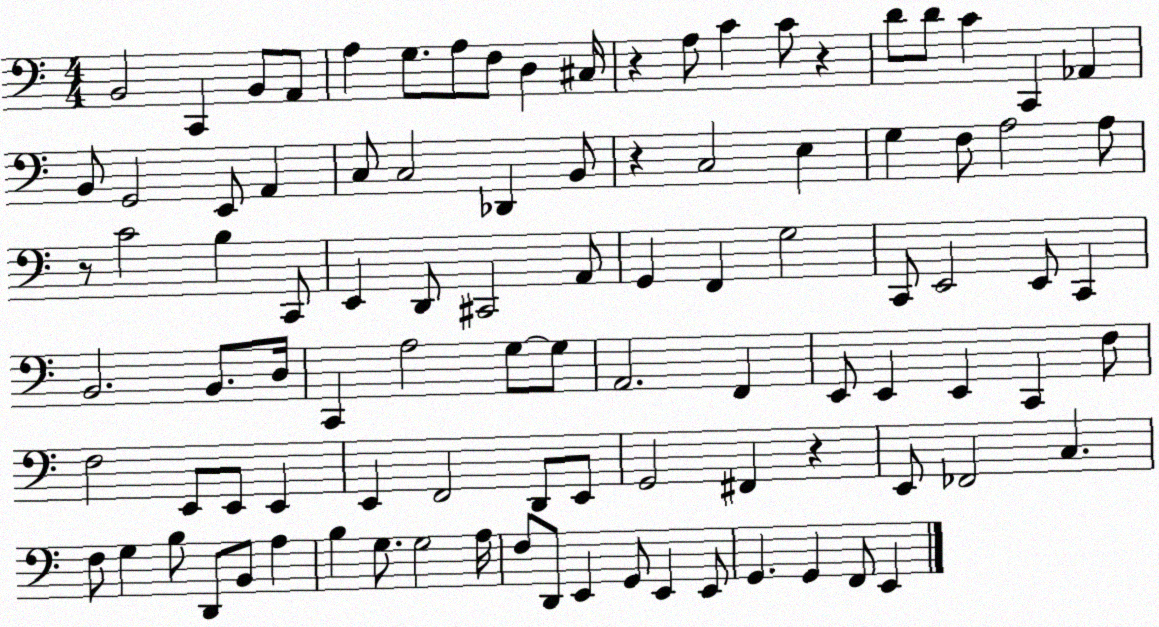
X:1
T:
M:4/4
L:1/8
K:C clef=bass
B,,4 C,,2 B,, A,, | A,2 G,3/2 A, F, D,2 ^C,/2 | z2 A, C2 C z2 | D D C2 C,,2 _A,,2 |
B,, G,,4 E,, A,,2 | C, C,4 _D,,2 B,, | z2 C,4 E,2 | G,2 F, A,4 A, |
z C4 B,2 C,, | E,,2 D,, ^C,,4 A,, | G,,2 F,,2 G,4 | C,, E,,4 E,, C,,2 |
B,,6 B,,3/2 D,/2 | C,,2 A,4 G,- G, | A,,6 F,,2 | E,, E,,2 E,,2 C,,2 F, |
F,4 E,, E,, E,,2 | E,,2 F,,4 D,, E,, | G,,4 ^F,,2 z2 | E,, _F,,4 C,3 |
F, G,2 B, D,, B,, A,2 | B,2 G,3/2 G,4 A,/2 | F, D,, E,,2 G,, E,,2 E,, | G,,3 G,,2 F,, E,,2 |]